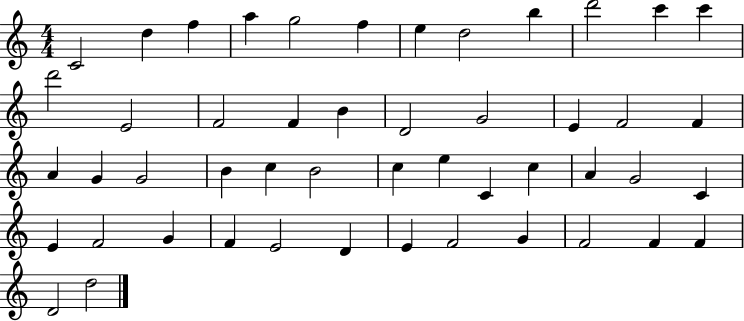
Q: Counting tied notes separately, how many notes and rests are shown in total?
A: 49